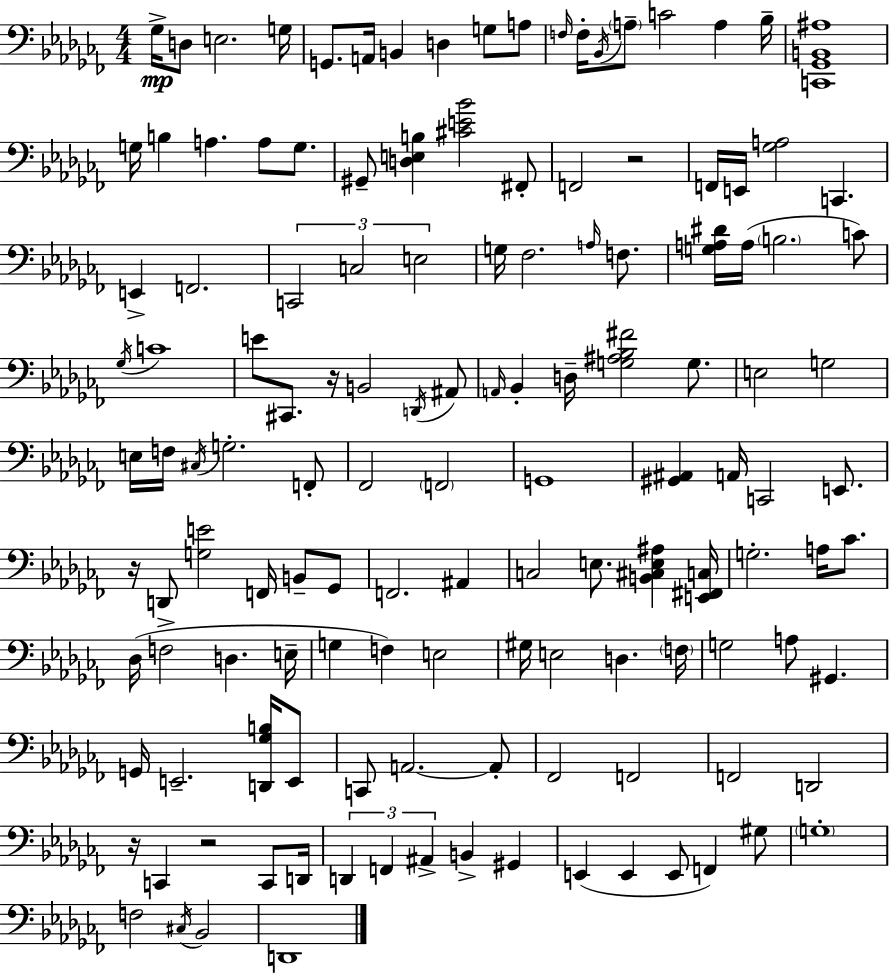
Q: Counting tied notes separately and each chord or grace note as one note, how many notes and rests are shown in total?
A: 133